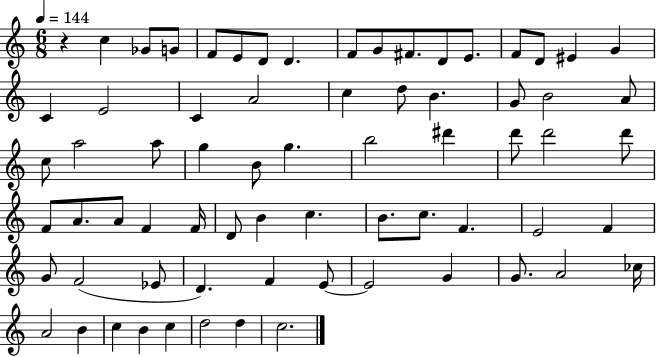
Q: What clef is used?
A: treble